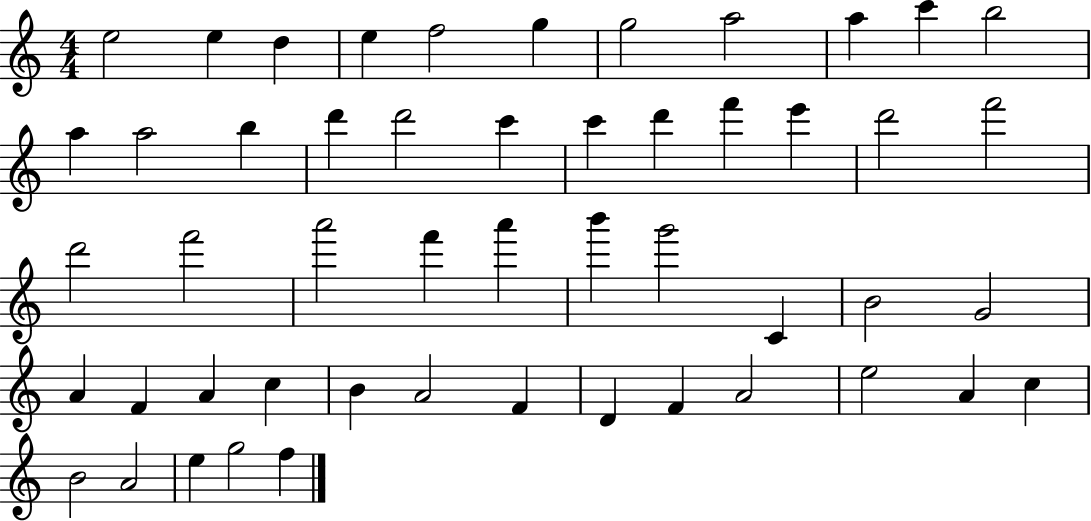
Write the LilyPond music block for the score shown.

{
  \clef treble
  \numericTimeSignature
  \time 4/4
  \key c \major
  e''2 e''4 d''4 | e''4 f''2 g''4 | g''2 a''2 | a''4 c'''4 b''2 | \break a''4 a''2 b''4 | d'''4 d'''2 c'''4 | c'''4 d'''4 f'''4 e'''4 | d'''2 f'''2 | \break d'''2 f'''2 | a'''2 f'''4 a'''4 | b'''4 g'''2 c'4 | b'2 g'2 | \break a'4 f'4 a'4 c''4 | b'4 a'2 f'4 | d'4 f'4 a'2 | e''2 a'4 c''4 | \break b'2 a'2 | e''4 g''2 f''4 | \bar "|."
}